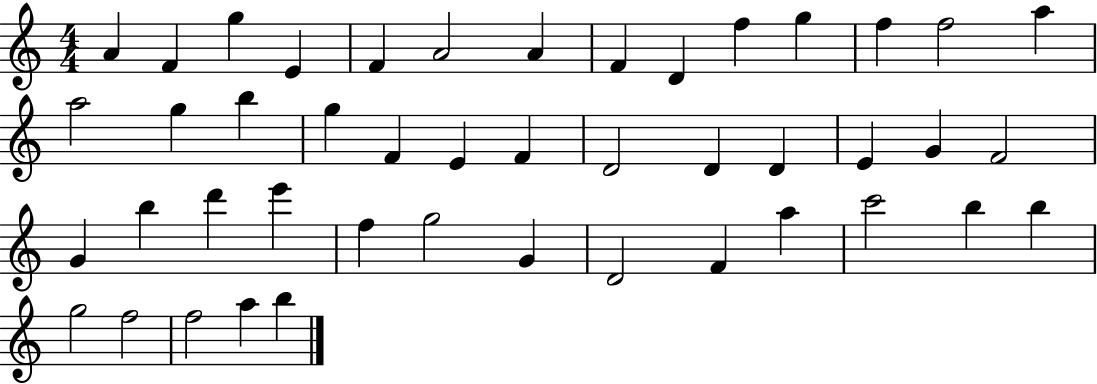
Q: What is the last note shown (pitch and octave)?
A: B5